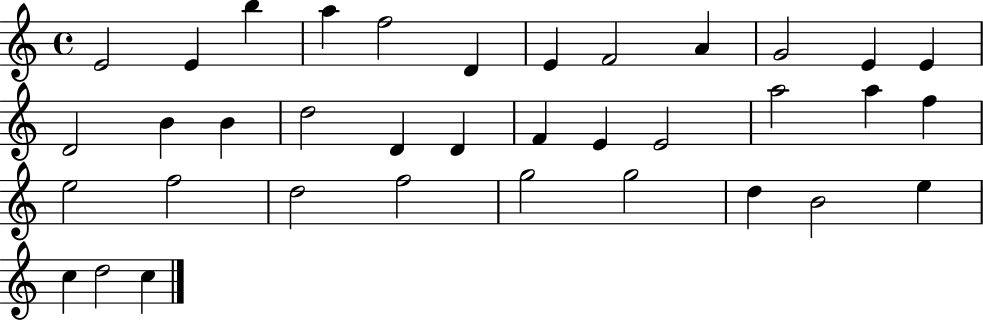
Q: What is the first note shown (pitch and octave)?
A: E4